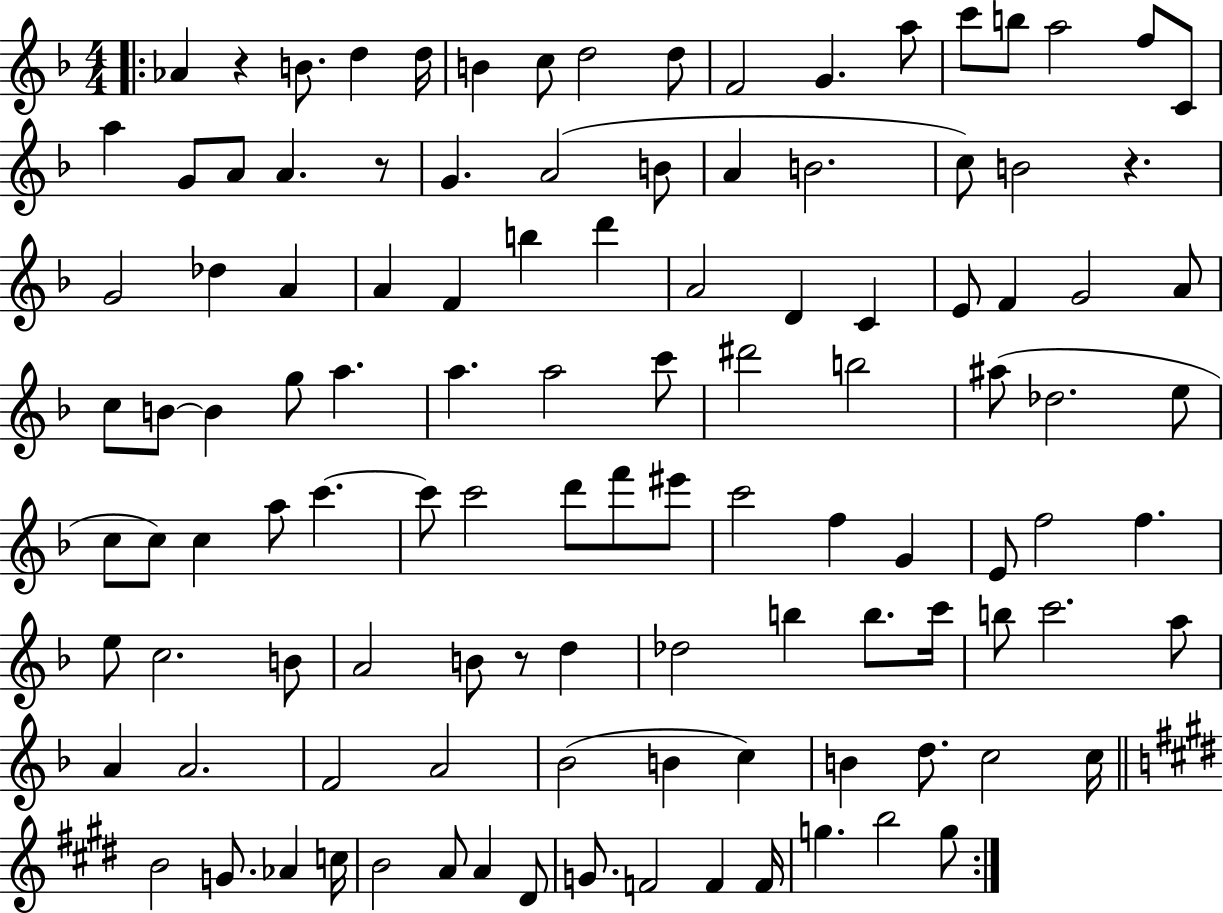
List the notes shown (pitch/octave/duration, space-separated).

Ab4/q R/q B4/e. D5/q D5/s B4/q C5/e D5/h D5/e F4/h G4/q. A5/e C6/e B5/e A5/h F5/e C4/e A5/q G4/e A4/e A4/q. R/e G4/q. A4/h B4/e A4/q B4/h. C5/e B4/h R/q. G4/h Db5/q A4/q A4/q F4/q B5/q D6/q A4/h D4/q C4/q E4/e F4/q G4/h A4/e C5/e B4/e B4/q G5/e A5/q. A5/q. A5/h C6/e D#6/h B5/h A#5/e Db5/h. E5/e C5/e C5/e C5/q A5/e C6/q. C6/e C6/h D6/e F6/e E#6/e C6/h F5/q G4/q E4/e F5/h F5/q. E5/e C5/h. B4/e A4/h B4/e R/e D5/q Db5/h B5/q B5/e. C6/s B5/e C6/h. A5/e A4/q A4/h. F4/h A4/h Bb4/h B4/q C5/q B4/q D5/e. C5/h C5/s B4/h G4/e. Ab4/q C5/s B4/h A4/e A4/q D#4/e G4/e. F4/h F4/q F4/s G5/q. B5/h G5/e